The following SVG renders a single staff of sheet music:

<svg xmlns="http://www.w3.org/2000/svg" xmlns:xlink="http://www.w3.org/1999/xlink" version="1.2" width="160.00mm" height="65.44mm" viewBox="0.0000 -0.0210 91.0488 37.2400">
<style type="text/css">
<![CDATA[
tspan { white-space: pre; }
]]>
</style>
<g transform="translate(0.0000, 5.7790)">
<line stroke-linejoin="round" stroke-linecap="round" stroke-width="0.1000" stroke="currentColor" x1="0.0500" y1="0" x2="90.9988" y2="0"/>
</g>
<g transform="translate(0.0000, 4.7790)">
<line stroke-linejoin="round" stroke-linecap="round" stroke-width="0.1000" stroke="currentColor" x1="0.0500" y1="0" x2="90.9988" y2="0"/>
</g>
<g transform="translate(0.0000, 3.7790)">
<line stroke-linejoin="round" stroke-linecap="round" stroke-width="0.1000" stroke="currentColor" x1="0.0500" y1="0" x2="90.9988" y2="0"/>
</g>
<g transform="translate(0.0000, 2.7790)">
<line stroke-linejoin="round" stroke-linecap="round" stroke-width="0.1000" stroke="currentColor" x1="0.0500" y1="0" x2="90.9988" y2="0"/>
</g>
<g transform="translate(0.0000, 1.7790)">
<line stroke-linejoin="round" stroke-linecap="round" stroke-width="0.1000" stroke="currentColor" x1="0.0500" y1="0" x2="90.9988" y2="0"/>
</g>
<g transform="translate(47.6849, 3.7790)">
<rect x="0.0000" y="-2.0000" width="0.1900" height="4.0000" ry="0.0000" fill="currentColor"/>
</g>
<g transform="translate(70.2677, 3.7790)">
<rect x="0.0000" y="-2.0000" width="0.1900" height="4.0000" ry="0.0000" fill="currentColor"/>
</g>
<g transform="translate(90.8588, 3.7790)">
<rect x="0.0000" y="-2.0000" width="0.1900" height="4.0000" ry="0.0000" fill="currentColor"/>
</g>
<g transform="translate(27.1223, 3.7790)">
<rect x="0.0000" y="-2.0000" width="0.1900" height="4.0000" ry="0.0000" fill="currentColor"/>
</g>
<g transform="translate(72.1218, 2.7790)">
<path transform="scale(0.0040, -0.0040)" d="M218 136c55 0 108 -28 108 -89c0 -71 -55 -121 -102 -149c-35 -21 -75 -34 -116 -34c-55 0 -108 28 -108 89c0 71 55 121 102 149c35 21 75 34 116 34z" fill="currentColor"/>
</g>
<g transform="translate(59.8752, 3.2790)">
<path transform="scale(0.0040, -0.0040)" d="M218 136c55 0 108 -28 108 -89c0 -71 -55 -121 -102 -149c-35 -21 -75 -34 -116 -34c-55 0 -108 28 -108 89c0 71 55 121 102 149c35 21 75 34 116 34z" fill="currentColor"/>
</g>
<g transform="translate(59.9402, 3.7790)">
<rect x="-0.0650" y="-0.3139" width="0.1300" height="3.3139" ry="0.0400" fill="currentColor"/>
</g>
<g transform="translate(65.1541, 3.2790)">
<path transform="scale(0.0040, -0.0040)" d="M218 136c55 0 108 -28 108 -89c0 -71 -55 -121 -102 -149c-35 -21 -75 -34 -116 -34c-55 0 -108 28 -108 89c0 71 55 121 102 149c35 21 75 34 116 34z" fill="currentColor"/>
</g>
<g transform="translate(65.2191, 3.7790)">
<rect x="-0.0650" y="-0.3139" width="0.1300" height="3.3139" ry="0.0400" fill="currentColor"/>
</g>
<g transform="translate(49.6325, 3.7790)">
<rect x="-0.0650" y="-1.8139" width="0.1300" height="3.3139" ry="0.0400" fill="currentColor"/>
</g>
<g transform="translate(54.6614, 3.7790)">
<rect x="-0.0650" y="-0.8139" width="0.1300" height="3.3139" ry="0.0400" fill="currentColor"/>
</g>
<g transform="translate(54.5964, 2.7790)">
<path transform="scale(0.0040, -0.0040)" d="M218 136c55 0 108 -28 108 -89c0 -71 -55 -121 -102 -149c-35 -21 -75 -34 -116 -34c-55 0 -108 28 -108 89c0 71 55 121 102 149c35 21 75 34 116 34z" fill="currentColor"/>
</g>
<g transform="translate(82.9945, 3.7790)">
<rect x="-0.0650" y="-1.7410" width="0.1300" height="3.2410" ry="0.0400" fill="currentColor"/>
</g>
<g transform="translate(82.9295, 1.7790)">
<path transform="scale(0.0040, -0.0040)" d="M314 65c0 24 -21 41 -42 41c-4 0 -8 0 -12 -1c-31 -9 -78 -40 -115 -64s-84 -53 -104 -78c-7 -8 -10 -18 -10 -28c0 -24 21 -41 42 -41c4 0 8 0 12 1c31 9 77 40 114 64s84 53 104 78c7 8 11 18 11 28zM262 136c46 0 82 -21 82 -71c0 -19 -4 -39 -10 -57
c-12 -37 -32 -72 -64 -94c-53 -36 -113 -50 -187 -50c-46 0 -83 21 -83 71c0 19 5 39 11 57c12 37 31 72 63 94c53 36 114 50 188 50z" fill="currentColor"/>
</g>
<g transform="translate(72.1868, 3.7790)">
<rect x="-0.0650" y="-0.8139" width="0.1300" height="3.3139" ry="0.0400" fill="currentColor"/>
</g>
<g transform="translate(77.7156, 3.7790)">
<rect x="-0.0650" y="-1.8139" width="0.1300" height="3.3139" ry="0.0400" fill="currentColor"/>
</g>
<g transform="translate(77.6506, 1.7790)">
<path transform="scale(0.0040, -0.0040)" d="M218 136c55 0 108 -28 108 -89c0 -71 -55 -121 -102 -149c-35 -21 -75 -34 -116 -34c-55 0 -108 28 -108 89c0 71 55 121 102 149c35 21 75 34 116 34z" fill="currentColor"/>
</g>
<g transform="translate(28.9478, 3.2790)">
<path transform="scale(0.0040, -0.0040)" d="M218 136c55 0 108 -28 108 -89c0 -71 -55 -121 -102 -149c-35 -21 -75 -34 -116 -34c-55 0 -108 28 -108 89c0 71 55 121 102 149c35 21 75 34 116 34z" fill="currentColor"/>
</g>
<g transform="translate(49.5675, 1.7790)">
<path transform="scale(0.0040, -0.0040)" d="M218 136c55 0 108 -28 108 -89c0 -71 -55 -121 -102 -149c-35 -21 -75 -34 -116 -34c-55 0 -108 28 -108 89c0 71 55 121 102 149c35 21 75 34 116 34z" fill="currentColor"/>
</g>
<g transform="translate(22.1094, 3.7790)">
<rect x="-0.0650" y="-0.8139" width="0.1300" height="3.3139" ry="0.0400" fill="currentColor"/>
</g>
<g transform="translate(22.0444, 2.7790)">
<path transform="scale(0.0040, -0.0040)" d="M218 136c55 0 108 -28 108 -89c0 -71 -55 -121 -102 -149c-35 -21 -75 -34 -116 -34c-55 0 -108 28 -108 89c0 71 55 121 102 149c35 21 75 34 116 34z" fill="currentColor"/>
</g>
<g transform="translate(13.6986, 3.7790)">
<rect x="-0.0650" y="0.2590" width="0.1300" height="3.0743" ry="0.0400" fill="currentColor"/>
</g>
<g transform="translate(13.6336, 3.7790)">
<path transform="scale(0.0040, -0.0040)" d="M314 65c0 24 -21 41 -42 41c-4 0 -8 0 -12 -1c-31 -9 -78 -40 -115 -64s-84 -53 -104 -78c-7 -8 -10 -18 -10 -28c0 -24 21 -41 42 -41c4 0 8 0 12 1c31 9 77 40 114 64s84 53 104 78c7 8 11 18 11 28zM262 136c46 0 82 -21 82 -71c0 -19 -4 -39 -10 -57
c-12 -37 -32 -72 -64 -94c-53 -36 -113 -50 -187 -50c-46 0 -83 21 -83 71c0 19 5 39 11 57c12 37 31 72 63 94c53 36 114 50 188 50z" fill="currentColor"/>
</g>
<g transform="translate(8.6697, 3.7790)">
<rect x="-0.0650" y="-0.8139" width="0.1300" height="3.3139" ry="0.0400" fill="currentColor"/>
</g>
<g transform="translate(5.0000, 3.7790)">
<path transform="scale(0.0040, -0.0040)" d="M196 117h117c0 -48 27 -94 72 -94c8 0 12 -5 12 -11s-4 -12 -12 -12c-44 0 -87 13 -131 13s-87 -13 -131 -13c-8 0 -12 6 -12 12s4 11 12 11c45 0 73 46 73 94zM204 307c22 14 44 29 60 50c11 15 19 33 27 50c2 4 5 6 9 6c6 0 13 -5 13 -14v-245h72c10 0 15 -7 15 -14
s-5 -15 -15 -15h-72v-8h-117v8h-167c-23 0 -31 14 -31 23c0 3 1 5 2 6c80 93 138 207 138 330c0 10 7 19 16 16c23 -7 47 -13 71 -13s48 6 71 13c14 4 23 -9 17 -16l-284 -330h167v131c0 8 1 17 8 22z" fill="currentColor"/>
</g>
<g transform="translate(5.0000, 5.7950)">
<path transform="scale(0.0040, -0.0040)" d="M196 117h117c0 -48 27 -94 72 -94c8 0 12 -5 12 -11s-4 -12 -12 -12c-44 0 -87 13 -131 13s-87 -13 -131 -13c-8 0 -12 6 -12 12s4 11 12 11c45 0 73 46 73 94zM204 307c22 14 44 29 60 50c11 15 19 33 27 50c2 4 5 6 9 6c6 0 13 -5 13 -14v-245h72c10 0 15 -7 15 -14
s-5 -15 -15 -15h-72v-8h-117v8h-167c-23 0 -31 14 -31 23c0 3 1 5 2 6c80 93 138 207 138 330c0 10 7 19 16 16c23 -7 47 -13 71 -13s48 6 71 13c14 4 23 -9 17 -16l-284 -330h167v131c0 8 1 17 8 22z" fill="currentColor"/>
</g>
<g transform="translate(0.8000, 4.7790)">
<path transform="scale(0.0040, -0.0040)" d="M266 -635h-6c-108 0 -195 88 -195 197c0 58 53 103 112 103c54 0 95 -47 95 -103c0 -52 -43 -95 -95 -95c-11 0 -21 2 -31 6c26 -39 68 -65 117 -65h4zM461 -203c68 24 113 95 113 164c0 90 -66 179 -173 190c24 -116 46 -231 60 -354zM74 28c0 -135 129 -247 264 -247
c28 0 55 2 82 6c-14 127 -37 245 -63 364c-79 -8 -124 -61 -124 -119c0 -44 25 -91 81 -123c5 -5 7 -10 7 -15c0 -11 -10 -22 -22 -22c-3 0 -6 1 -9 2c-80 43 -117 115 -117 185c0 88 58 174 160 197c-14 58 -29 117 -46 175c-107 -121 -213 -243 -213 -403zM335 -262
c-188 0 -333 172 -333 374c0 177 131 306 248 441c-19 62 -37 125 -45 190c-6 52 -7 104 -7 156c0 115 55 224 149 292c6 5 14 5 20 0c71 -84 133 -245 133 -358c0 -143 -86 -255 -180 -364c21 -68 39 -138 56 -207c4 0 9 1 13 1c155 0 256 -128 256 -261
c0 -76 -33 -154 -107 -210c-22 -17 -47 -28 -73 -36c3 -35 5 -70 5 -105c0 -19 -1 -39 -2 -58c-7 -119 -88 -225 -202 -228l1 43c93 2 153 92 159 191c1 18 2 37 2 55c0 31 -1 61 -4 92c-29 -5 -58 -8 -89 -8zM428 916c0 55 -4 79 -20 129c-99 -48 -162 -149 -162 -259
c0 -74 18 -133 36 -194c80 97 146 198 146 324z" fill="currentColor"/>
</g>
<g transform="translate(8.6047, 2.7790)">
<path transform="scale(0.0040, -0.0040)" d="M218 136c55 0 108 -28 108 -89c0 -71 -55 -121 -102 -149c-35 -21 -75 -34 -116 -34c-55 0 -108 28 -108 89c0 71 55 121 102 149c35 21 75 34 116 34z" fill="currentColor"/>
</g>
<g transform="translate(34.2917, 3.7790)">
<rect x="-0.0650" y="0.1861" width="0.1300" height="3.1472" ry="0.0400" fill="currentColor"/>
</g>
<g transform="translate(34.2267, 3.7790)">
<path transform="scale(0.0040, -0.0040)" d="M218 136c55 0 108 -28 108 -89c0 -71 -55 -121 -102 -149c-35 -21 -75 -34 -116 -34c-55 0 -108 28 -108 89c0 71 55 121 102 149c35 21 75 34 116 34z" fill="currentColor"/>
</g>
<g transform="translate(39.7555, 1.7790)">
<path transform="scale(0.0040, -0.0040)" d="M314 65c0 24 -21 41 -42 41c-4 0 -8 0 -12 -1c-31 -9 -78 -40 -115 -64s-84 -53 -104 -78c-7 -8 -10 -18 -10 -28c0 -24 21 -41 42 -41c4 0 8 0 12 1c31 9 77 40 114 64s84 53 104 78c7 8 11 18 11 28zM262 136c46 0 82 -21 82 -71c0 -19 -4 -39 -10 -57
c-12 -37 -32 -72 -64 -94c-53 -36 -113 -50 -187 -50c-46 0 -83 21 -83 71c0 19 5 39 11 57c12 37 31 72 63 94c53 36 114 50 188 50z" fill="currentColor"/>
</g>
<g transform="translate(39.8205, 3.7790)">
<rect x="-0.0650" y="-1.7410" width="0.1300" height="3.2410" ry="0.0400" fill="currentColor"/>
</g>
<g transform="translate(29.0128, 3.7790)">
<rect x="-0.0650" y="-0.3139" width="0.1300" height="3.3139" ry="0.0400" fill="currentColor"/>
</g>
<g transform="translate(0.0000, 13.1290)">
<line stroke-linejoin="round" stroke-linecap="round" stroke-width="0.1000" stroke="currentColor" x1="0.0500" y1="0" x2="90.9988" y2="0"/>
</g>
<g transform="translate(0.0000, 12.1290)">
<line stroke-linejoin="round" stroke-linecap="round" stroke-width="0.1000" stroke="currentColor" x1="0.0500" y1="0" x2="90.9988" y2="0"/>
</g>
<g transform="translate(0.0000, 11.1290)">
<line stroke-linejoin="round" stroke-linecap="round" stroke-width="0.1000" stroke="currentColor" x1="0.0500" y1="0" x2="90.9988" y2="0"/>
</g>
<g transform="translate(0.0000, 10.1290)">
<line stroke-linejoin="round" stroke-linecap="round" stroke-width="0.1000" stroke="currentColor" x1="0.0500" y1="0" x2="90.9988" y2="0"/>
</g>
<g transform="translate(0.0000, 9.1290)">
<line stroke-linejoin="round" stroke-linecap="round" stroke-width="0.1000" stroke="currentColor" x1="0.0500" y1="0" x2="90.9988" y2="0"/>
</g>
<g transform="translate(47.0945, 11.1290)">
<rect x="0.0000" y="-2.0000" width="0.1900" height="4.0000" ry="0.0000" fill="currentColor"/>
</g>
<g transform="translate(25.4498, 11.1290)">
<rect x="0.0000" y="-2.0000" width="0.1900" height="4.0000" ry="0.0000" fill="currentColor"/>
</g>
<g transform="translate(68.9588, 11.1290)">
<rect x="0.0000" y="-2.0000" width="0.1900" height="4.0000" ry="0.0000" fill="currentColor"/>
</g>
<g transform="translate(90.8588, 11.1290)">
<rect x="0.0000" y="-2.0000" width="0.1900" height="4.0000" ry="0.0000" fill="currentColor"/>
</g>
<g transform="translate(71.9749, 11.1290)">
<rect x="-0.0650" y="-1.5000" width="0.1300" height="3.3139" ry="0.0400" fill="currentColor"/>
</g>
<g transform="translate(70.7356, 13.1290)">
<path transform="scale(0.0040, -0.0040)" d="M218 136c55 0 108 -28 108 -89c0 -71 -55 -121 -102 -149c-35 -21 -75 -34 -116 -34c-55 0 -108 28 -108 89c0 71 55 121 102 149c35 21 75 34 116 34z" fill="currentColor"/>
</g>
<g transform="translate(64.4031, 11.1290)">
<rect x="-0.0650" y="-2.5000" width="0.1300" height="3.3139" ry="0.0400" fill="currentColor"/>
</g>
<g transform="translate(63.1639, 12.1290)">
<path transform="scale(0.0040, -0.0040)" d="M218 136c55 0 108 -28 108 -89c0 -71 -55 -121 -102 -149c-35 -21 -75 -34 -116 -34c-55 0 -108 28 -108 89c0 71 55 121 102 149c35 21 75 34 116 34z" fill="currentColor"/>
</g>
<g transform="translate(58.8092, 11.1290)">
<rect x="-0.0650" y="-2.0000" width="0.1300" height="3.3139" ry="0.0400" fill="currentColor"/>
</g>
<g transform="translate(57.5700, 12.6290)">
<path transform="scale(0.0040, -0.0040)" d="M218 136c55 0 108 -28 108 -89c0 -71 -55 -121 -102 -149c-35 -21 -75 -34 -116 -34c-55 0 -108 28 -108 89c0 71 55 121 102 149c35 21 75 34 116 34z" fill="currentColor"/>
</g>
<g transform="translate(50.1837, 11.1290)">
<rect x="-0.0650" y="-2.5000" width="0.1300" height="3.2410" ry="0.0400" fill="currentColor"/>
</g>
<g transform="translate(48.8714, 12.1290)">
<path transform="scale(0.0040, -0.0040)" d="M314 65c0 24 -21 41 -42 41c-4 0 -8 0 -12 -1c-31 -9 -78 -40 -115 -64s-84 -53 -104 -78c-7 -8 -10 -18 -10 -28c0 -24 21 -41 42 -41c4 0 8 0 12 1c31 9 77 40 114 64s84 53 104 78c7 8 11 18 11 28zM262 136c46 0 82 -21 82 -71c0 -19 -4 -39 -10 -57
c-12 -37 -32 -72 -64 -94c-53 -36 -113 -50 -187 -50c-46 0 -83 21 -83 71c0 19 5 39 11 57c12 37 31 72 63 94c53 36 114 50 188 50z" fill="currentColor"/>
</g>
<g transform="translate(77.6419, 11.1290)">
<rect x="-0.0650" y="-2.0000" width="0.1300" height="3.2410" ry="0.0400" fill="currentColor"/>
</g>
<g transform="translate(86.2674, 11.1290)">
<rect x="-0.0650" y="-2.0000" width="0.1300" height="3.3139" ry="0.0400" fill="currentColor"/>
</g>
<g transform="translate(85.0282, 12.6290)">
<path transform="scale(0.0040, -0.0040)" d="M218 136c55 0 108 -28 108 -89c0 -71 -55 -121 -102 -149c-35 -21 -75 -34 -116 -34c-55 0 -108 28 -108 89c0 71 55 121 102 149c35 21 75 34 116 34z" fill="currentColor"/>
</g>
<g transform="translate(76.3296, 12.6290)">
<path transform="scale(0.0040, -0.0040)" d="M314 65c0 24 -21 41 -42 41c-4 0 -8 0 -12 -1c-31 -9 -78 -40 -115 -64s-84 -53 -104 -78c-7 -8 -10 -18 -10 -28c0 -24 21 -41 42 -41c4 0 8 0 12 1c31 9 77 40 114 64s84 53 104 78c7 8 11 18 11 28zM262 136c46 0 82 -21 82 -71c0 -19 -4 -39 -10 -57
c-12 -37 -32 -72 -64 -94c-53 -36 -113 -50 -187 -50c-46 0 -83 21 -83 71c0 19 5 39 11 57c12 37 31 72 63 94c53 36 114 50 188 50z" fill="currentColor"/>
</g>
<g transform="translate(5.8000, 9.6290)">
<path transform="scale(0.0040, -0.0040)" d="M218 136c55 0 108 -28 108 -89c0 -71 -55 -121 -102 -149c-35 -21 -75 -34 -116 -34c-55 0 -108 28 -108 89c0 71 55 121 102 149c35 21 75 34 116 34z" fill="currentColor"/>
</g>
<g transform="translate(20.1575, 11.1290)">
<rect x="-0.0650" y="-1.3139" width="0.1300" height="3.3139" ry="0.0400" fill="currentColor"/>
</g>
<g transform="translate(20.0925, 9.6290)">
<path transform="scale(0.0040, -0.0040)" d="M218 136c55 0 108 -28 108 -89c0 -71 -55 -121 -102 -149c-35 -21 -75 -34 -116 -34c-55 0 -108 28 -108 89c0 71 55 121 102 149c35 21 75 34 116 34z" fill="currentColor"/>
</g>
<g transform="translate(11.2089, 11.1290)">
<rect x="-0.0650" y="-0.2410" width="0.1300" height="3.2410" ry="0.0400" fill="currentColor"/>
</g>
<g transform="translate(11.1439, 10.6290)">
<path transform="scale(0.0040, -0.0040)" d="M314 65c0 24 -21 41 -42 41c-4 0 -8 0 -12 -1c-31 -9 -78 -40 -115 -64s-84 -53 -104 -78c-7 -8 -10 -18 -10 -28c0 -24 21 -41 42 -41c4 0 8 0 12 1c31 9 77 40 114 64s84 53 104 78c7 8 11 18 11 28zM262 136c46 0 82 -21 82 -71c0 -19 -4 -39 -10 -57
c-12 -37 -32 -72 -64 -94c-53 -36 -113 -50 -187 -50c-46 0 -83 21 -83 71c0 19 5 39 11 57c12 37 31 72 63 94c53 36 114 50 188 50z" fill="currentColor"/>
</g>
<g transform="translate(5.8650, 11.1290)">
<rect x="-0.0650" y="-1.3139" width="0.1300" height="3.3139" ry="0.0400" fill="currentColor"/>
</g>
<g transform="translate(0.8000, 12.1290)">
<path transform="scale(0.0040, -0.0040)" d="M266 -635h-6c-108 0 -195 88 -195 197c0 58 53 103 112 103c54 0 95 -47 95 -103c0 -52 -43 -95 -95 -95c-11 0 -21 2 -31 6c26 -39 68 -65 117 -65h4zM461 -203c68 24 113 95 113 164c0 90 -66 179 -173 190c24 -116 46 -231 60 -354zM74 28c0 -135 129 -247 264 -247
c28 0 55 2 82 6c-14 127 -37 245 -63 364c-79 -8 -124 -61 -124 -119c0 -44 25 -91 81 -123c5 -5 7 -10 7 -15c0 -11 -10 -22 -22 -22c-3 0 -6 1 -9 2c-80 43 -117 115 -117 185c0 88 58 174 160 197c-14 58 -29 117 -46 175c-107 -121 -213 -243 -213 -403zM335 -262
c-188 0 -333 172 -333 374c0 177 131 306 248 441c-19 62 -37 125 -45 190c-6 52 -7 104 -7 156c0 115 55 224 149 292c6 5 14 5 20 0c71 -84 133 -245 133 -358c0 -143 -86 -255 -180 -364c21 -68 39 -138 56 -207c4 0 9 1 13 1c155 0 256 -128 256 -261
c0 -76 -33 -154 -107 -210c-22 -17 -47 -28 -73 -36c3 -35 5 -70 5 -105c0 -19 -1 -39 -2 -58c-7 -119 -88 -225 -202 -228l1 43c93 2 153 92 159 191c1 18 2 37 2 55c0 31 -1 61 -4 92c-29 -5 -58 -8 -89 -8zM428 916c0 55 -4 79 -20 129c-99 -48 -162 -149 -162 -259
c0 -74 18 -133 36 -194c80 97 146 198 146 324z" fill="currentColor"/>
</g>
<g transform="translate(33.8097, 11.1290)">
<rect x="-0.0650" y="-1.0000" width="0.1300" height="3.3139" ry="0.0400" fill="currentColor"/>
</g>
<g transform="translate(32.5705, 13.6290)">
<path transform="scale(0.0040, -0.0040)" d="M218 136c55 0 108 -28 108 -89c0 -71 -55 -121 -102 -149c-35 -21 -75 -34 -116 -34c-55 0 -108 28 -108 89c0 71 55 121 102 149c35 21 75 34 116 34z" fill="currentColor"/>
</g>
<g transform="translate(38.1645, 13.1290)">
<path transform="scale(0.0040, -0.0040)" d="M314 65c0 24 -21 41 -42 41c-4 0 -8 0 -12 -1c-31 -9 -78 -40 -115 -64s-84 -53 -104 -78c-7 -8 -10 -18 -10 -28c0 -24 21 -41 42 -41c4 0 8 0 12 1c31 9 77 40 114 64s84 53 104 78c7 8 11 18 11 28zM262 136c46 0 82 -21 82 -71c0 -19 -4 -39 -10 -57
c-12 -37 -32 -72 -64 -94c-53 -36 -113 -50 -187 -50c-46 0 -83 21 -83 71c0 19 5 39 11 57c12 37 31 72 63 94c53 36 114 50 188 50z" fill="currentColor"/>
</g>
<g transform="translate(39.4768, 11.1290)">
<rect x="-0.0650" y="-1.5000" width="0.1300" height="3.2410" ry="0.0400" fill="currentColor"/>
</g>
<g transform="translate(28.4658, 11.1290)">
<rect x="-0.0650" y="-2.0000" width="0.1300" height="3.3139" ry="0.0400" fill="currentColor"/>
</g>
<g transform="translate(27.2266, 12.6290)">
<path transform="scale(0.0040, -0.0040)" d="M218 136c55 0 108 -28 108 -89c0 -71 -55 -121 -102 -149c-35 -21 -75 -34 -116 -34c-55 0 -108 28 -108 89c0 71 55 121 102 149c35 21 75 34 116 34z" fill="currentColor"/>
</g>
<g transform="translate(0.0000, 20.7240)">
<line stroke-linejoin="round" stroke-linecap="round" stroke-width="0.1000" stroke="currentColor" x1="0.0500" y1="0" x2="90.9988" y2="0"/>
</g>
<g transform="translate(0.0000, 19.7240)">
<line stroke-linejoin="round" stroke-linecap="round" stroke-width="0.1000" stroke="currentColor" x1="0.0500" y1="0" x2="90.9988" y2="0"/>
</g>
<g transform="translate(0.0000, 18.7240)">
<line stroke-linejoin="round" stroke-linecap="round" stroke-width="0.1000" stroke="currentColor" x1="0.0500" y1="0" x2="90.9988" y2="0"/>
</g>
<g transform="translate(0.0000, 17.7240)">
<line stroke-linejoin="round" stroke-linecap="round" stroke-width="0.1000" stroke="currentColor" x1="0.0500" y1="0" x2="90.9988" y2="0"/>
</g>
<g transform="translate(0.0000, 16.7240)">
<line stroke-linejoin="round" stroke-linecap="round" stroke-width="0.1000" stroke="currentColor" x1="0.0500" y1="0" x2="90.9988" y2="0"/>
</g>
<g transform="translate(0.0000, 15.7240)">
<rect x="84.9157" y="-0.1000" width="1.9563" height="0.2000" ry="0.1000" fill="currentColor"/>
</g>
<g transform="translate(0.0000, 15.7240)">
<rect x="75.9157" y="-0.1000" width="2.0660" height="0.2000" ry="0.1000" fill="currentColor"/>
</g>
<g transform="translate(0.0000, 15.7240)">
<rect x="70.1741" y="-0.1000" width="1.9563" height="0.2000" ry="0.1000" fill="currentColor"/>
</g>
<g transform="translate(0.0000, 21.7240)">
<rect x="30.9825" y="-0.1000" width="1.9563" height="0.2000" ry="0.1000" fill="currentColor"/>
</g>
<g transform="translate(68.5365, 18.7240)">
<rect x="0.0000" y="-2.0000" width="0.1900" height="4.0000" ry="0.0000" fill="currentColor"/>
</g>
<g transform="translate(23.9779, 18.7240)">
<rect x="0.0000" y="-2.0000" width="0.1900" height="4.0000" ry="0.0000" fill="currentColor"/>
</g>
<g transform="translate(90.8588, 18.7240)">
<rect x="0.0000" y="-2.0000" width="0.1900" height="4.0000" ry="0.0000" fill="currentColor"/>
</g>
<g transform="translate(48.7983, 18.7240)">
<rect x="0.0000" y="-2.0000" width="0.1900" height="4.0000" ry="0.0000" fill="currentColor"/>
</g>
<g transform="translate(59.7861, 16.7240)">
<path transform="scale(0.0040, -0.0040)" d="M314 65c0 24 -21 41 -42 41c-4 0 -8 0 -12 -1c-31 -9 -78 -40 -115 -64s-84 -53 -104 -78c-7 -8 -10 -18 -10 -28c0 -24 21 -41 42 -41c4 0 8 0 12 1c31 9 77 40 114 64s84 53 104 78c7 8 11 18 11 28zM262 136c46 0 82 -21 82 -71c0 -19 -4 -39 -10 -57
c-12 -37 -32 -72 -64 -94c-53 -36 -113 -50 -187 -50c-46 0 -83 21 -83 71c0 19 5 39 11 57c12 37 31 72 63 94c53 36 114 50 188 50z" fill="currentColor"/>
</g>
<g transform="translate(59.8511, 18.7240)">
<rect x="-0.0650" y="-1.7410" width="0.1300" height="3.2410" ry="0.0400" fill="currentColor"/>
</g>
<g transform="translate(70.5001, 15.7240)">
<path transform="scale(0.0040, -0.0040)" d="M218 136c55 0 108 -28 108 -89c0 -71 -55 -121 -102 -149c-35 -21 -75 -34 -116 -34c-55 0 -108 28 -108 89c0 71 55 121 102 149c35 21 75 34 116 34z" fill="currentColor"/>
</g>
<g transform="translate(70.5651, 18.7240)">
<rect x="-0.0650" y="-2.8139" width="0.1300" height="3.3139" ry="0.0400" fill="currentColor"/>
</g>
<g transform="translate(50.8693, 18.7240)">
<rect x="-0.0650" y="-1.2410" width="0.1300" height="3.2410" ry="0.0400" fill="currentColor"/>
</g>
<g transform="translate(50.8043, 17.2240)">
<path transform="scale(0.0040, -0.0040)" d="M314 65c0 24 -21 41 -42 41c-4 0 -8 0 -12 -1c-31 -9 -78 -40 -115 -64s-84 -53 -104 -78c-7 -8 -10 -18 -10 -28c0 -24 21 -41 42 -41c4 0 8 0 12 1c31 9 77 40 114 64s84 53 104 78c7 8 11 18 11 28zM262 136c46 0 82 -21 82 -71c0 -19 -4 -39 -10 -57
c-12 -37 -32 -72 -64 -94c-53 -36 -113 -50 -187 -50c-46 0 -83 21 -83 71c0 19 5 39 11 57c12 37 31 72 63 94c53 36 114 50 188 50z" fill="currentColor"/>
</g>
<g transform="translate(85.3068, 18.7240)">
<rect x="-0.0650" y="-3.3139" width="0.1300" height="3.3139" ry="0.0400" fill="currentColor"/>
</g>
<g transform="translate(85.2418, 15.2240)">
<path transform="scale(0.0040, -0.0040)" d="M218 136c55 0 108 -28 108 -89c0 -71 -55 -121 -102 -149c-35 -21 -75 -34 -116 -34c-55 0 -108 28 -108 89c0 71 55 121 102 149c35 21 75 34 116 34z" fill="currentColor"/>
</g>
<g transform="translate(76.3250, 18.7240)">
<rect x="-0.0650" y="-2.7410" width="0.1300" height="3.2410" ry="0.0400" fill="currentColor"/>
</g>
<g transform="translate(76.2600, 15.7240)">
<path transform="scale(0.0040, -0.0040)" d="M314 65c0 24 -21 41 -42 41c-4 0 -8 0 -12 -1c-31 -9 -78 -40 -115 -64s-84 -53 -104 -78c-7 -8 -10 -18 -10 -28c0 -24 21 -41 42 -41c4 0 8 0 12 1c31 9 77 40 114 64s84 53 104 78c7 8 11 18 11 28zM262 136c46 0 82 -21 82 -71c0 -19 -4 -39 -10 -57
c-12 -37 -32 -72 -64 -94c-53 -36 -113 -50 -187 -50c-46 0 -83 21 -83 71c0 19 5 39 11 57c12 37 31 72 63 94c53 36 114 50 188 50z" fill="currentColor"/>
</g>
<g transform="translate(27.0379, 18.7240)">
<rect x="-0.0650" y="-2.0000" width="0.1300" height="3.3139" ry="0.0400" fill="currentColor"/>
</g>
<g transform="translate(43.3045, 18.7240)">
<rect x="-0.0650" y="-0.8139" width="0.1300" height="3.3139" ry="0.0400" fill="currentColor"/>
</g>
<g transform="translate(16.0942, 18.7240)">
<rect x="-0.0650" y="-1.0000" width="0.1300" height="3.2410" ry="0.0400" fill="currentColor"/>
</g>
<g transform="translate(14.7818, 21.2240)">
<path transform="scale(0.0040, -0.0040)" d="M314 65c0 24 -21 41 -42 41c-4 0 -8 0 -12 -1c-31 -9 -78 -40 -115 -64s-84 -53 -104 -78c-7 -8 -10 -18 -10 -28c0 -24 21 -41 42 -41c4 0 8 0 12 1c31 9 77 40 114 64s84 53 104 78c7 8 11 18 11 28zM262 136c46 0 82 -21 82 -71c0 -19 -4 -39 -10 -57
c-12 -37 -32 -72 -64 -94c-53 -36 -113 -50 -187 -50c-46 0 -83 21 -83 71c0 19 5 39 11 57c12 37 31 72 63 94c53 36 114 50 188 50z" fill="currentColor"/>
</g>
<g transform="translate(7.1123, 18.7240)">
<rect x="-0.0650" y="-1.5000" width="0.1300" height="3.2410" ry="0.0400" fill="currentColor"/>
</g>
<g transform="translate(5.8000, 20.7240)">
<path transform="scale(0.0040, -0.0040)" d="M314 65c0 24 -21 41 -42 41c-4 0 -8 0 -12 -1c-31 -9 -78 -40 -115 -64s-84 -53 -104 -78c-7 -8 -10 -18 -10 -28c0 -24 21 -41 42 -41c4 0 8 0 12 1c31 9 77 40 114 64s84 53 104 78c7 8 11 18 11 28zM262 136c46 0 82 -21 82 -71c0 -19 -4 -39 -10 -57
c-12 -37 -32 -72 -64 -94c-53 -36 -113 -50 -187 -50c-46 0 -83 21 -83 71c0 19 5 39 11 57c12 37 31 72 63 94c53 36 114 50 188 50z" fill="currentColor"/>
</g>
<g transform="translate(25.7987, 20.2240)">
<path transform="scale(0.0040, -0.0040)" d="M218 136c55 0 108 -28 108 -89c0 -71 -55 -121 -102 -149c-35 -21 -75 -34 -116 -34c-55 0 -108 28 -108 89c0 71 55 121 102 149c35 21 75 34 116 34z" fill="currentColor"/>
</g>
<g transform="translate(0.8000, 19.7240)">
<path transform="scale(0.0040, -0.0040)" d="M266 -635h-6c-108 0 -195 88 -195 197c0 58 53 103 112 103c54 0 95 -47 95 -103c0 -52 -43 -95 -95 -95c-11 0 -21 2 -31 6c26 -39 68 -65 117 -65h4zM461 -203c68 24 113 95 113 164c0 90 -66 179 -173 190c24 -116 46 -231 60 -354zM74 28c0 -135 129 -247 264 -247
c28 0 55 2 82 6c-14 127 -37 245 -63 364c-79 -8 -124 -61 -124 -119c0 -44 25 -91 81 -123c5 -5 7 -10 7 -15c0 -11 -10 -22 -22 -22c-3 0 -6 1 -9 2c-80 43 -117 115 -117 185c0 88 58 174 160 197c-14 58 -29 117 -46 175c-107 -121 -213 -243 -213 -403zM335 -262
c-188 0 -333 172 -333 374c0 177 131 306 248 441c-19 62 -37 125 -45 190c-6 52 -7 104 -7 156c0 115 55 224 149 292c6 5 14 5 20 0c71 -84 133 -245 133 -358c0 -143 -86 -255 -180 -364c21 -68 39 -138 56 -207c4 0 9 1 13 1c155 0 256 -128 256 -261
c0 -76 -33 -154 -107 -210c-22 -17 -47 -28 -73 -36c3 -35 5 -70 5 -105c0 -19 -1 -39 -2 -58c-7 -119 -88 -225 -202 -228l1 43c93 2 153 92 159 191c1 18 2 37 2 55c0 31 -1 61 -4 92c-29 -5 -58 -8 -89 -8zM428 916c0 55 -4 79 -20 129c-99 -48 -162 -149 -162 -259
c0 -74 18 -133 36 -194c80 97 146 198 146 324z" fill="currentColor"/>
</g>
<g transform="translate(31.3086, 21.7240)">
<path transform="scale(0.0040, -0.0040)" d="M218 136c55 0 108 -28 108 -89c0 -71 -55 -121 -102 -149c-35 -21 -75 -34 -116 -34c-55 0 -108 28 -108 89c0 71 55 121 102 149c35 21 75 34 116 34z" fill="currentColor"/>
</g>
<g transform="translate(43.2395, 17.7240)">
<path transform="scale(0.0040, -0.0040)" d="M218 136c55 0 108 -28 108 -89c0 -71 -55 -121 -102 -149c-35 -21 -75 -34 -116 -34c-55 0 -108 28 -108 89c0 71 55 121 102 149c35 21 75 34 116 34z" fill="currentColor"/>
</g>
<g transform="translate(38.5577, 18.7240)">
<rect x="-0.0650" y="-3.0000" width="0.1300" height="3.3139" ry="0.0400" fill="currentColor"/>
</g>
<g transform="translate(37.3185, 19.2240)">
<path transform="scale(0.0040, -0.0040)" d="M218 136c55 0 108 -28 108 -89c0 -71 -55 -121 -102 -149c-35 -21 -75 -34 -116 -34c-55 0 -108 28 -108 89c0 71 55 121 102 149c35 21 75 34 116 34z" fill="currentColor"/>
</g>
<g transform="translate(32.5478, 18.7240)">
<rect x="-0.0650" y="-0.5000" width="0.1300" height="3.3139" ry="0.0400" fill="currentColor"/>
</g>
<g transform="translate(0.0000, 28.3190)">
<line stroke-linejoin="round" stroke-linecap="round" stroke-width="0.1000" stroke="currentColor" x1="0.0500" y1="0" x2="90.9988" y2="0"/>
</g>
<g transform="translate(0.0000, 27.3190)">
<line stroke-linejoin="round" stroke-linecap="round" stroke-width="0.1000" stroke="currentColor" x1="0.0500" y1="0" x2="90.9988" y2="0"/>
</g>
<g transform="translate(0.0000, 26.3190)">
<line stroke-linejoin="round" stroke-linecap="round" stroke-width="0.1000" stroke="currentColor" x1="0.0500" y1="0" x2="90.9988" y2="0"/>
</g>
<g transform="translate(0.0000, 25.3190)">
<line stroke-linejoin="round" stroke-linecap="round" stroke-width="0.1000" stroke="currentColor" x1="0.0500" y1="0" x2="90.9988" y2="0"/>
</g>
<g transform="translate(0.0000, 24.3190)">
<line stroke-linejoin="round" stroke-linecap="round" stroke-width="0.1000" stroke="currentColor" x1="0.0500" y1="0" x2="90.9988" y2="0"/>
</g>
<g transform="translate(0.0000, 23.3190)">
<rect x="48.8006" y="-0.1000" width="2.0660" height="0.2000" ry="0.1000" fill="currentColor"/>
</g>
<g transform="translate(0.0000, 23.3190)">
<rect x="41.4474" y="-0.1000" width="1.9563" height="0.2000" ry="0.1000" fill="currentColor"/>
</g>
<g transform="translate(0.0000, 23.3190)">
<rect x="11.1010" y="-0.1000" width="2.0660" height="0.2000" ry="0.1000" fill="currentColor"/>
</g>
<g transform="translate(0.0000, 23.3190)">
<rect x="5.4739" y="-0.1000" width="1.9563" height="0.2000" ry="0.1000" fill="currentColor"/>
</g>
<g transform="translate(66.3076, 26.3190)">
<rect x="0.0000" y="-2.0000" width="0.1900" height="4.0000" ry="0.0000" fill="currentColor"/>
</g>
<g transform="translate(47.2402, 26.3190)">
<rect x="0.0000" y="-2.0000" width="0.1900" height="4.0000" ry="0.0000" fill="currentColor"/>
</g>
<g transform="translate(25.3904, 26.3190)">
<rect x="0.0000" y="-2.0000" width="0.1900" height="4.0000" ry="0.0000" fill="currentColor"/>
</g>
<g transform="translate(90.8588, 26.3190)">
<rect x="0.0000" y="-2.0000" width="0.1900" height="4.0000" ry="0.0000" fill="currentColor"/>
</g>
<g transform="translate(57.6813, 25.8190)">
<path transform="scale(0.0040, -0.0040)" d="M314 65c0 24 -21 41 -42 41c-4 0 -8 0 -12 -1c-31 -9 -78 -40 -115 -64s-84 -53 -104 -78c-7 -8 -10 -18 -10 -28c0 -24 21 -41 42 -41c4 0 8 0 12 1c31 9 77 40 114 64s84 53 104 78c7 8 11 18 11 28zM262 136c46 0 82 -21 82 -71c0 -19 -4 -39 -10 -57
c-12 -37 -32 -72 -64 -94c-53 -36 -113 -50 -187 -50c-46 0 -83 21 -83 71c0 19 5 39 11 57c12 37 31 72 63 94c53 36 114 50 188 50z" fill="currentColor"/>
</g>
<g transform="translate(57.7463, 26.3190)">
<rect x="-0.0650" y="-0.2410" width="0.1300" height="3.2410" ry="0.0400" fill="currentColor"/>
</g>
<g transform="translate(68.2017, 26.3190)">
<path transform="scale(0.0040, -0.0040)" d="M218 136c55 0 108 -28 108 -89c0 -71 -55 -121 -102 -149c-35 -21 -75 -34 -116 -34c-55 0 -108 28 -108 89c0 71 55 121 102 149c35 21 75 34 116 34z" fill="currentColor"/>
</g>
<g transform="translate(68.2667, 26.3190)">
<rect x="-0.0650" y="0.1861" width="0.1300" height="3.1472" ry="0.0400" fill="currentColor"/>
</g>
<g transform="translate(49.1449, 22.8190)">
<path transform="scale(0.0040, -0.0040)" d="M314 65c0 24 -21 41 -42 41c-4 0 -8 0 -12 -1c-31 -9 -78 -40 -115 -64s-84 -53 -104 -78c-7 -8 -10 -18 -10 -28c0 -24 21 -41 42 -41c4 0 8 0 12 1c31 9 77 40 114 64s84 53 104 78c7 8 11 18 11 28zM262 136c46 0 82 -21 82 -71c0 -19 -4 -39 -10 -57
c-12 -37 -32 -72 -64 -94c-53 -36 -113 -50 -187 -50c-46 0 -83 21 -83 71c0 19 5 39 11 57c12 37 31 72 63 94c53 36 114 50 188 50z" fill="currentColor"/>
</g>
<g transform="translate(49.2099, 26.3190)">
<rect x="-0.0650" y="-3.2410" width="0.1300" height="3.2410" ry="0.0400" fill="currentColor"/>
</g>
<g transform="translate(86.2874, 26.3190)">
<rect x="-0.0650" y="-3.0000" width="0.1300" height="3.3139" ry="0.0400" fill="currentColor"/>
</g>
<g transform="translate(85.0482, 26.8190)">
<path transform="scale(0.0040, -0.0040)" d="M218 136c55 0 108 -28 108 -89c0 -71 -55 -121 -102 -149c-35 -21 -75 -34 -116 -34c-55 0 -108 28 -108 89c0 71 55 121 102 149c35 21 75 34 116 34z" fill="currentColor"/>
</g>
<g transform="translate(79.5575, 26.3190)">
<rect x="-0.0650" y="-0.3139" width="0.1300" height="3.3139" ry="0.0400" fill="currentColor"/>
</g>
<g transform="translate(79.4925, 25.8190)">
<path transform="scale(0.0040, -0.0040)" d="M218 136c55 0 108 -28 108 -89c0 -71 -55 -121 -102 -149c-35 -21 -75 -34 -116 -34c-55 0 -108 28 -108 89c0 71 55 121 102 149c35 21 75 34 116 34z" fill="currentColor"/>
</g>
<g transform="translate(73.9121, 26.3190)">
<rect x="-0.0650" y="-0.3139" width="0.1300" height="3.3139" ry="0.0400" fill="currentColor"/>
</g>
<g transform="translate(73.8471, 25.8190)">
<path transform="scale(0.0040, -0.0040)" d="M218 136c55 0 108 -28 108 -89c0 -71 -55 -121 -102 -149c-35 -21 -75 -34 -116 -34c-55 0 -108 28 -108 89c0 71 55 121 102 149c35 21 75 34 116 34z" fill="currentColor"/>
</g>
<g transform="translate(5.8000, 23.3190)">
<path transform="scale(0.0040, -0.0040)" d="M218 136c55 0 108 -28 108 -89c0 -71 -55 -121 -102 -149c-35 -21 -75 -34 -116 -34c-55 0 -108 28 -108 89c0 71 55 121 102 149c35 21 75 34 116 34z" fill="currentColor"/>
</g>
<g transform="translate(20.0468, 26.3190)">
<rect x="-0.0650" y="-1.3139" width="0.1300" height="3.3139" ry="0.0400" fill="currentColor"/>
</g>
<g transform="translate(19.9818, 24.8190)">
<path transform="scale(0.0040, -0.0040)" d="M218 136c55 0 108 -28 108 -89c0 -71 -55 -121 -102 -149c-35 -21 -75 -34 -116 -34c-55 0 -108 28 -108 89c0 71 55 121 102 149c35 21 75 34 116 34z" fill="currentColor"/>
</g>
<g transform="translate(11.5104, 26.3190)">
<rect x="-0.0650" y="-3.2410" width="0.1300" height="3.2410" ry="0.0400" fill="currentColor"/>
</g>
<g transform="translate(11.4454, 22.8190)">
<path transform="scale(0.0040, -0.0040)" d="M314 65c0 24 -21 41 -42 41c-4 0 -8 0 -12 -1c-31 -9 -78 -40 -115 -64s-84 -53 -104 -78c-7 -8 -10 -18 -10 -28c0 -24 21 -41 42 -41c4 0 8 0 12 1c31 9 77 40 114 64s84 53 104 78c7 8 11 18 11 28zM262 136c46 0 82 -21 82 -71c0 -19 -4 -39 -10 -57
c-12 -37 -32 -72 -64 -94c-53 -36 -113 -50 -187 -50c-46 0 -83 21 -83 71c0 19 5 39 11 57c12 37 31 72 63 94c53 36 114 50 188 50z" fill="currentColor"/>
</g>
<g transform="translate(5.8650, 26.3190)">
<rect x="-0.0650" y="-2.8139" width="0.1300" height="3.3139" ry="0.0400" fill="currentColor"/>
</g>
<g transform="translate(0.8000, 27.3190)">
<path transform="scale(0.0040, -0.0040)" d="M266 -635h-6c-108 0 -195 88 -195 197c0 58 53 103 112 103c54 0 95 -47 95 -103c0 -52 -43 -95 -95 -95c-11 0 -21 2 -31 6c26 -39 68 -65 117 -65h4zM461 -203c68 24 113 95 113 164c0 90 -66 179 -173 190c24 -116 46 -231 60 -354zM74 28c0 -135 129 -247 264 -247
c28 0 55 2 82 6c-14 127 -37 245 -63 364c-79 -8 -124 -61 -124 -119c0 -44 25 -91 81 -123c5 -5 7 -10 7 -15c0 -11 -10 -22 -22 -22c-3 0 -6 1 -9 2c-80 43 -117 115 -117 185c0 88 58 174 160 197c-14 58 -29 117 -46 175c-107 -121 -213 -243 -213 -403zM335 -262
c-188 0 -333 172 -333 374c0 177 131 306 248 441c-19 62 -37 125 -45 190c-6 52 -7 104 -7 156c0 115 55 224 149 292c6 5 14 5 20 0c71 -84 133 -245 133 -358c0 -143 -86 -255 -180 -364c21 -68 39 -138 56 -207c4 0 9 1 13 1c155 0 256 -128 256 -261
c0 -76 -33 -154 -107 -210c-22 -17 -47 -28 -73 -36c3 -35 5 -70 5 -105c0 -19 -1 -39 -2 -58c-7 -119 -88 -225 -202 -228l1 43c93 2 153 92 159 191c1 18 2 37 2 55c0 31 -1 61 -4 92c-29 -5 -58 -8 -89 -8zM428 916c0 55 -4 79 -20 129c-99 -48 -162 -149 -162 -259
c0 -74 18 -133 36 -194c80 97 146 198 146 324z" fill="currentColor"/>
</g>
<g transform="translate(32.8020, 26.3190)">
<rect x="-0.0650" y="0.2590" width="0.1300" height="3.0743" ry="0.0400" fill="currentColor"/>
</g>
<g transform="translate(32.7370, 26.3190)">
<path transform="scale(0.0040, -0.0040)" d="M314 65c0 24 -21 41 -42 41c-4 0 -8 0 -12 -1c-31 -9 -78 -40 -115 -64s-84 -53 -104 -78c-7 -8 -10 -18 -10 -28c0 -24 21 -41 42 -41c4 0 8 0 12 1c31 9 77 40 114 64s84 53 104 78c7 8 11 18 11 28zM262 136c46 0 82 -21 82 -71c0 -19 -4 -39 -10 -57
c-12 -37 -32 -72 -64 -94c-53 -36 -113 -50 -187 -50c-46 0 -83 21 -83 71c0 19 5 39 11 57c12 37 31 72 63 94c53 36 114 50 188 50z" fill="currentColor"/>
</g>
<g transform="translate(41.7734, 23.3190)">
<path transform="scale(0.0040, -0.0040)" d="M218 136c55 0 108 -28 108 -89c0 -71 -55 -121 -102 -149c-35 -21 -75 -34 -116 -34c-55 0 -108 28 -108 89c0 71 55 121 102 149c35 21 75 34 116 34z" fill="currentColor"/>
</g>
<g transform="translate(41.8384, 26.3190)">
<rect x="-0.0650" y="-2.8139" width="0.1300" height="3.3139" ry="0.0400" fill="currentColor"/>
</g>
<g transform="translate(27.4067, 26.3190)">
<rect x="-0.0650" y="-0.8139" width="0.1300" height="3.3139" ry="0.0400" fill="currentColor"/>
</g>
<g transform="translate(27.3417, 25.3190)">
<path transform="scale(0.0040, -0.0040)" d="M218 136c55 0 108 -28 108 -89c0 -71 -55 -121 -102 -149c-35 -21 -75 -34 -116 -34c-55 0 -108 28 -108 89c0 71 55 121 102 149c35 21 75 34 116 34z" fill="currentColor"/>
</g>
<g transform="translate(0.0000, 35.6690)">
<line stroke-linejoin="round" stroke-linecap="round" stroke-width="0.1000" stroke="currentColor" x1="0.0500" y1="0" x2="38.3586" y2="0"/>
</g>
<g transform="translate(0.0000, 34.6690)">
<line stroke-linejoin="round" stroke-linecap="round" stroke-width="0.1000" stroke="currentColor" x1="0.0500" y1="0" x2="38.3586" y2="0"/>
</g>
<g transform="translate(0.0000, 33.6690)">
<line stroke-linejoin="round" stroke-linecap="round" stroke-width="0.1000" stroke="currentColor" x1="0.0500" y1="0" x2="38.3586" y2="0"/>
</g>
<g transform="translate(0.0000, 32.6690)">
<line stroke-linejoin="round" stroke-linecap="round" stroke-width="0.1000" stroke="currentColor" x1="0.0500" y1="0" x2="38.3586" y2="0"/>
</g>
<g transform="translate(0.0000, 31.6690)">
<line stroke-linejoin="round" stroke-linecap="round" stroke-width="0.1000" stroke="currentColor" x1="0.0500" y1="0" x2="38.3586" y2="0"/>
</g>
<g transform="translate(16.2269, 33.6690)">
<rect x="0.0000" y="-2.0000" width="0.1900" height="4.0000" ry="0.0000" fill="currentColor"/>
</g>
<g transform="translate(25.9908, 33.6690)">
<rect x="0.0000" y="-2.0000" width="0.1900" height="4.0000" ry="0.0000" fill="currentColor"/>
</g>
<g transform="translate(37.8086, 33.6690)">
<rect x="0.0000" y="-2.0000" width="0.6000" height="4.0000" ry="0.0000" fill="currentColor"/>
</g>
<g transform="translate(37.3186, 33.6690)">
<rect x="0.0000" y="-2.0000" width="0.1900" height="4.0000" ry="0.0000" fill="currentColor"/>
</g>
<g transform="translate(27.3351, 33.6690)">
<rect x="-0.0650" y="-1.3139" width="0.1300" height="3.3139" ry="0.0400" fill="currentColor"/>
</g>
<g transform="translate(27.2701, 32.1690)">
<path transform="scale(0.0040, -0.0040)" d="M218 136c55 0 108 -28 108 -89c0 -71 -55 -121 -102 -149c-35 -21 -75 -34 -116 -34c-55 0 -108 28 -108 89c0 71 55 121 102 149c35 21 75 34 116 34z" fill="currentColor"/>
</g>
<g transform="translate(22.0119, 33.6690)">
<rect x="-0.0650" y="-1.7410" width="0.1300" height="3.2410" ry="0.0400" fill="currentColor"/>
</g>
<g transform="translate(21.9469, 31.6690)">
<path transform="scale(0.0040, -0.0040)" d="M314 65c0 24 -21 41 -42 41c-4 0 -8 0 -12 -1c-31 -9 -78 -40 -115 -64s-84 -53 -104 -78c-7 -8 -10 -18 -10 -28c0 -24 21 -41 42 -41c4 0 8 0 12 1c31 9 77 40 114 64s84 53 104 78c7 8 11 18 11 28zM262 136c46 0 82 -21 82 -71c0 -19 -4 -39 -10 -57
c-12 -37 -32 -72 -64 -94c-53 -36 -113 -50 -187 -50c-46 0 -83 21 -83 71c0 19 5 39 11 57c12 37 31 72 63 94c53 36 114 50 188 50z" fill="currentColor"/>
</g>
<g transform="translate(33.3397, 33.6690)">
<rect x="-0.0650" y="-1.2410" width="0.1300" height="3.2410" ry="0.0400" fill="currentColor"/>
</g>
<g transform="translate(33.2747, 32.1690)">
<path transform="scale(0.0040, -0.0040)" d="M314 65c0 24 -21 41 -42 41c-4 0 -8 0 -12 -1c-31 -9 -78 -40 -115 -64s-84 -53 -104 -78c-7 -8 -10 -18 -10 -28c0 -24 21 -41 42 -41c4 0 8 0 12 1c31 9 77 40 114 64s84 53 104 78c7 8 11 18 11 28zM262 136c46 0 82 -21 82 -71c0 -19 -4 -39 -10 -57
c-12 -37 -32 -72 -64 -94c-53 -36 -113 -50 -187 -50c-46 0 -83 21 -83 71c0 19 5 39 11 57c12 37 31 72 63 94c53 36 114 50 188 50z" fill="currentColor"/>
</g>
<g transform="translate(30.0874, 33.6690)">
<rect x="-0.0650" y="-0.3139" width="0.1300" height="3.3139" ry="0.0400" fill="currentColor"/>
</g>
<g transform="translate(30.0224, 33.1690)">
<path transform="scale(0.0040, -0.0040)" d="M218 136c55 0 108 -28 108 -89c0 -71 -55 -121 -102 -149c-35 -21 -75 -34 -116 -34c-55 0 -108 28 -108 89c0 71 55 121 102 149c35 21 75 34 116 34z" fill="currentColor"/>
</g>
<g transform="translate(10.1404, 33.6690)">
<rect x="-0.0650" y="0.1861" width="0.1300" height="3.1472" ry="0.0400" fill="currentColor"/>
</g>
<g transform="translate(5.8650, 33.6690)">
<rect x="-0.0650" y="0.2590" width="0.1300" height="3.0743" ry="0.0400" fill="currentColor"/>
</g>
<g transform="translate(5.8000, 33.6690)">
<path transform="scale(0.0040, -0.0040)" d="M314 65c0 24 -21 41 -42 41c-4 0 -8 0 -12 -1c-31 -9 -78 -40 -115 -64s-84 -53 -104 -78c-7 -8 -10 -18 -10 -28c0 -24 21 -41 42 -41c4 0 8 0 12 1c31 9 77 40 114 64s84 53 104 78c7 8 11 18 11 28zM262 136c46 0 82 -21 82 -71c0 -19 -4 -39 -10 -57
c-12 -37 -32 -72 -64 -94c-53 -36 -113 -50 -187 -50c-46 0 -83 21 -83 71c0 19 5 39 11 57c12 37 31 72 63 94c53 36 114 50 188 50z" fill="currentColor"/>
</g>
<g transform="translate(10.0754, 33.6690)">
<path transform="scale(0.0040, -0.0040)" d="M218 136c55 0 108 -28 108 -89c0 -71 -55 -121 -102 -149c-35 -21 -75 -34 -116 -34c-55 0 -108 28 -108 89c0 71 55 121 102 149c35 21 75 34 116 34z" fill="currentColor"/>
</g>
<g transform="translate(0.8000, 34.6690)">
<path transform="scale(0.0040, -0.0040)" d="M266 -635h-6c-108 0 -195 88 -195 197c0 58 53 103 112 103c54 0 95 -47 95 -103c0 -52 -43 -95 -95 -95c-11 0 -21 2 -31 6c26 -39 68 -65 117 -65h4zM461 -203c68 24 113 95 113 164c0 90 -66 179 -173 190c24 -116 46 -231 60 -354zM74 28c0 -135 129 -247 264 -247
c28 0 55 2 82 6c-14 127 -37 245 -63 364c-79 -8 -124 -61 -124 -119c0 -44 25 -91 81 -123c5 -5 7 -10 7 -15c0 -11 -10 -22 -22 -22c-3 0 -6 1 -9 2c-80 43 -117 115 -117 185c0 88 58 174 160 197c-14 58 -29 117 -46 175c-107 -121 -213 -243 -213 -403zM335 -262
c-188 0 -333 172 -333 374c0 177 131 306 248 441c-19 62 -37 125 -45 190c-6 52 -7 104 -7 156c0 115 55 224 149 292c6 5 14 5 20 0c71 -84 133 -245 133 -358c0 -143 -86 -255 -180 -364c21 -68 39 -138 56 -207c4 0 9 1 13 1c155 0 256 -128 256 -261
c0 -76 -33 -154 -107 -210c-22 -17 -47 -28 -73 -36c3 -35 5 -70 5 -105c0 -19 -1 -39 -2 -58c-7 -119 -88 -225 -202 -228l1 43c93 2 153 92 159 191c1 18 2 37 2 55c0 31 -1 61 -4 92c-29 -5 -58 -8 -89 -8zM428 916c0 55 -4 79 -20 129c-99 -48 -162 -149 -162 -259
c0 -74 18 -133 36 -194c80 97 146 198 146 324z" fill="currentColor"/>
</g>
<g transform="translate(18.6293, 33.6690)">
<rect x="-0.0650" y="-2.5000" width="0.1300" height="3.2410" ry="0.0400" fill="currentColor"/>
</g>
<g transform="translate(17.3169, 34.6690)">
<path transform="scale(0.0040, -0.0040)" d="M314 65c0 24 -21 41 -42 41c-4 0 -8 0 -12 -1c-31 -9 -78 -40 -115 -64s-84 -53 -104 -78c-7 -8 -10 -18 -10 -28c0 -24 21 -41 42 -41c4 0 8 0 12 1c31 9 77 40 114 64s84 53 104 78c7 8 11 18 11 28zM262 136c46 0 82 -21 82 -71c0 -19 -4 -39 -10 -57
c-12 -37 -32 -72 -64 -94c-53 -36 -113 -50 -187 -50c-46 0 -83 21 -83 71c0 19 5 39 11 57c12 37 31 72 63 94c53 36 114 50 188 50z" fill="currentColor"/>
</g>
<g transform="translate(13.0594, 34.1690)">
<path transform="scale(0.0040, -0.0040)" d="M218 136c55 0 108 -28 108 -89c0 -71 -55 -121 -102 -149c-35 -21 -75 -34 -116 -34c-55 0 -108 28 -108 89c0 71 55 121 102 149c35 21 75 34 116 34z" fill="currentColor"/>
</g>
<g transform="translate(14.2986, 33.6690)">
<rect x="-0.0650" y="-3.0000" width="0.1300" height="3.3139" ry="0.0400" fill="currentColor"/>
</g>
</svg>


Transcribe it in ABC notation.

X:1
T:
M:4/4
L:1/8
K:C
d2 B4 d2 | c2 B2 f4 | f2 d2 c2 c2 | d2 f2 f4 |
e2 c4 e2 | F2 D2 E4 | G4 F2 G2 | E2 F4 F2 |
E4 D4 | F2 C2 A2 d2 | e4 f4 | a2 a4 b2 |
a2 b4 e2 | d2 B4 a2 | b4 c4 | B2 c2 c2 A2 |
B4 B2 A2 | G4 f4 | e2 c2 e4 |]